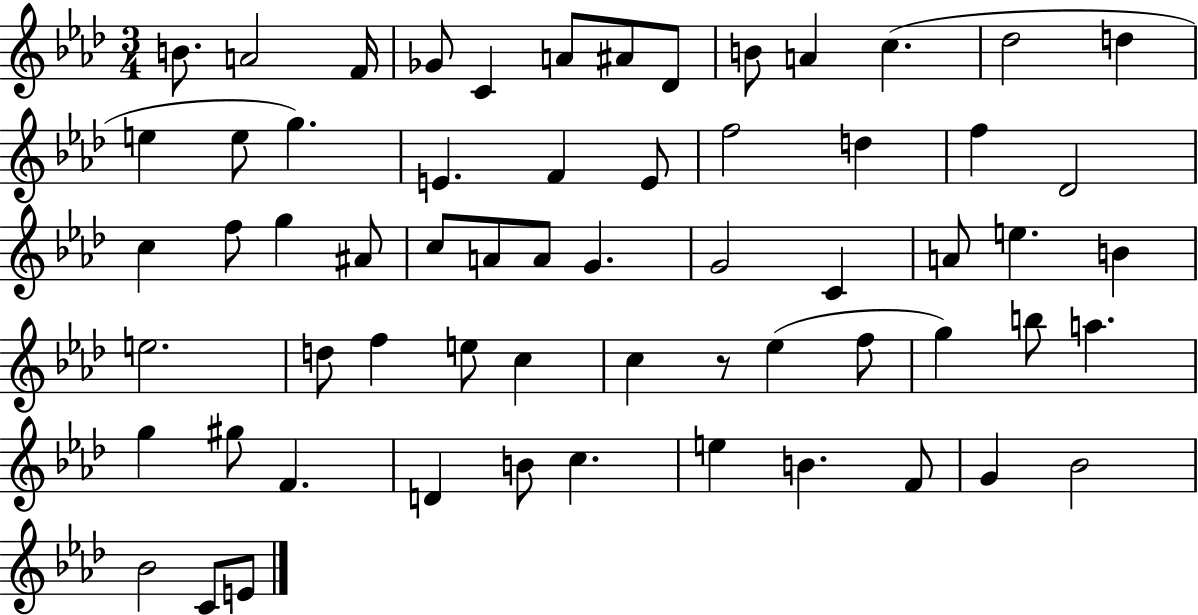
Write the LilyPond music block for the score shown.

{
  \clef treble
  \numericTimeSignature
  \time 3/4
  \key aes \major
  b'8. a'2 f'16 | ges'8 c'4 a'8 ais'8 des'8 | b'8 a'4 c''4.( | des''2 d''4 | \break e''4 e''8 g''4.) | e'4. f'4 e'8 | f''2 d''4 | f''4 des'2 | \break c''4 f''8 g''4 ais'8 | c''8 a'8 a'8 g'4. | g'2 c'4 | a'8 e''4. b'4 | \break e''2. | d''8 f''4 e''8 c''4 | c''4 r8 ees''4( f''8 | g''4) b''8 a''4. | \break g''4 gis''8 f'4. | d'4 b'8 c''4. | e''4 b'4. f'8 | g'4 bes'2 | \break bes'2 c'8 e'8 | \bar "|."
}